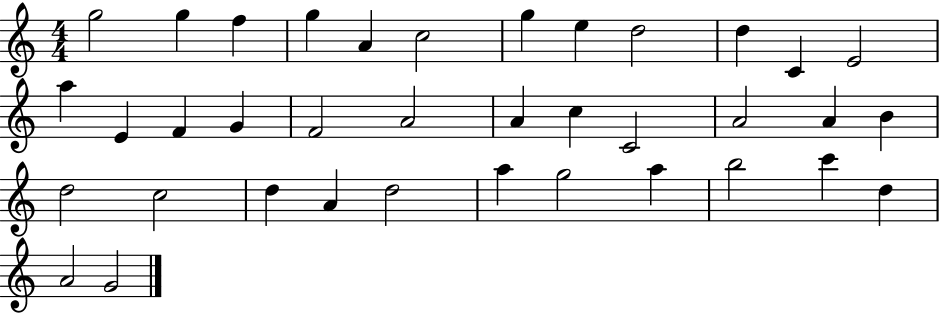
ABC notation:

X:1
T:
M:4/4
L:1/8
K:C
g4 g2 f2 | g2 A2 c4 | g2 e2 d4 | d2 C2 E4 |
a2 E2 F2 G2 | F4 A4 | A2 c2 C4 | A4 A2 B2 |
d4 c4 | d2 A2 d4 | a2 g4 a2 | b4 c'2 d2 |
A4 G4 |]